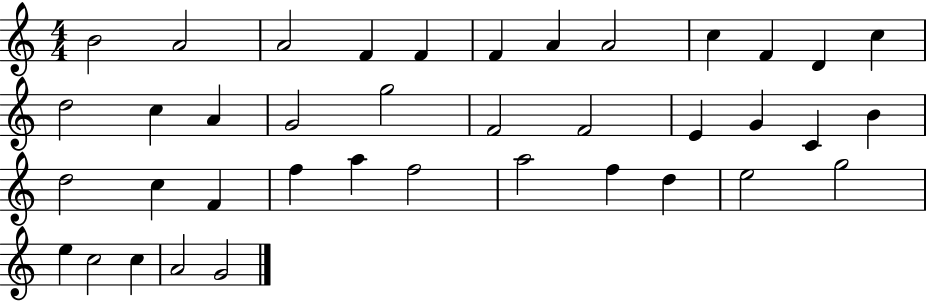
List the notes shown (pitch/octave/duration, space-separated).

B4/h A4/h A4/h F4/q F4/q F4/q A4/q A4/h C5/q F4/q D4/q C5/q D5/h C5/q A4/q G4/h G5/h F4/h F4/h E4/q G4/q C4/q B4/q D5/h C5/q F4/q F5/q A5/q F5/h A5/h F5/q D5/q E5/h G5/h E5/q C5/h C5/q A4/h G4/h